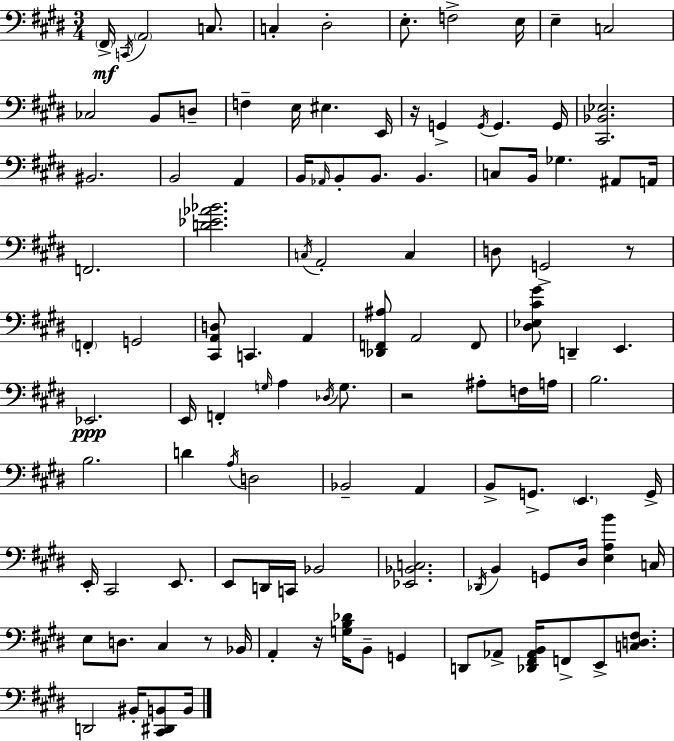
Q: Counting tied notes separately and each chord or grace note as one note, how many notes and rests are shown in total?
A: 112